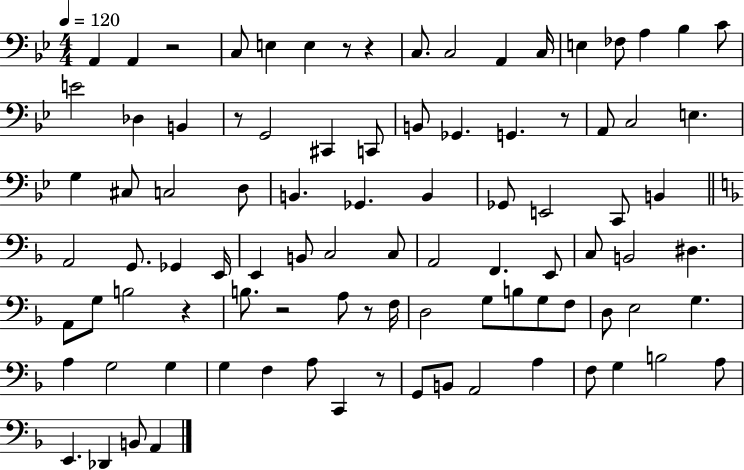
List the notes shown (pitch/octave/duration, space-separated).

A2/q A2/q R/h C3/e E3/q E3/q R/e R/q C3/e. C3/h A2/q C3/s E3/q Fb3/e A3/q Bb3/q C4/e E4/h Db3/q B2/q R/e G2/h C#2/q C2/e B2/e Gb2/q. G2/q. R/e A2/e C3/h E3/q. G3/q C#3/e C3/h D3/e B2/q. Gb2/q. B2/q Gb2/e E2/h C2/e B2/q A2/h G2/e. Gb2/q E2/s E2/q B2/e C3/h C3/e A2/h F2/q. E2/e C3/e B2/h D#3/q. A2/e G3/e B3/h R/q B3/e. R/h A3/e R/e F3/s D3/h G3/e B3/e G3/e F3/e D3/e E3/h G3/q. A3/q G3/h G3/q G3/q F3/q A3/e C2/q R/e G2/e B2/e A2/h A3/q F3/e G3/q B3/h A3/e E2/q. Db2/q B2/e A2/q